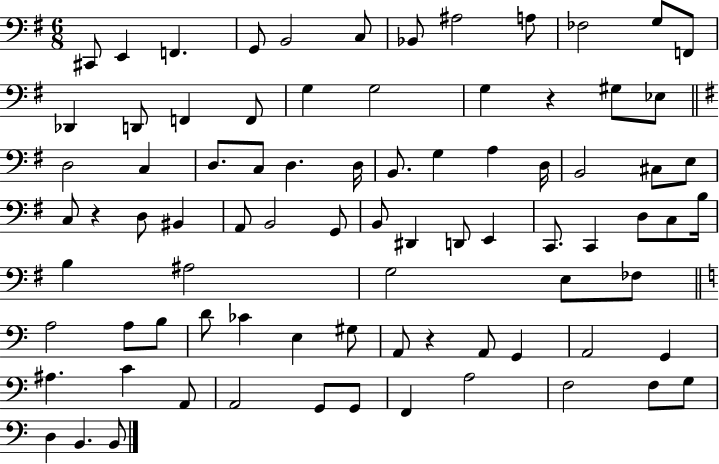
X:1
T:
M:6/8
L:1/8
K:G clef=bass
^C,, E,,2 =F,,3 | G,, B,,4 C, | _B,, ^A,4 =A, | _F,4 G, =F,, |
_D,,2 =D,, =F,,2 =F,, | G,2 G,4 | G,2 z2 ^G, _E, ||
K:G clef=bass
D,4 C,2 | D,3/2 C, D,3 D,/2 | B,,3/2 G,2 A,2 D,/2 | B,,4 ^C, E, |
C, z2 D, ^B,,2 | A,, B,,4 G,, | B,, ^D,,2 =D,, E,,2 | C,,3/2 C,,2 D, C, B,/2 |
B,2 ^A,4 | G,4 E, _F, ||
K:C clef=bass
A,4 A, B, | D _C2 E,2 ^G, | A,, z2 A,, G,,2 | A,,4 G,,2 |
^A,3 C2 =A,, | A,,4 G,, G,, | F,,2 A,4 | F,4 F, G, |
D,2 B,,3 B,, |]